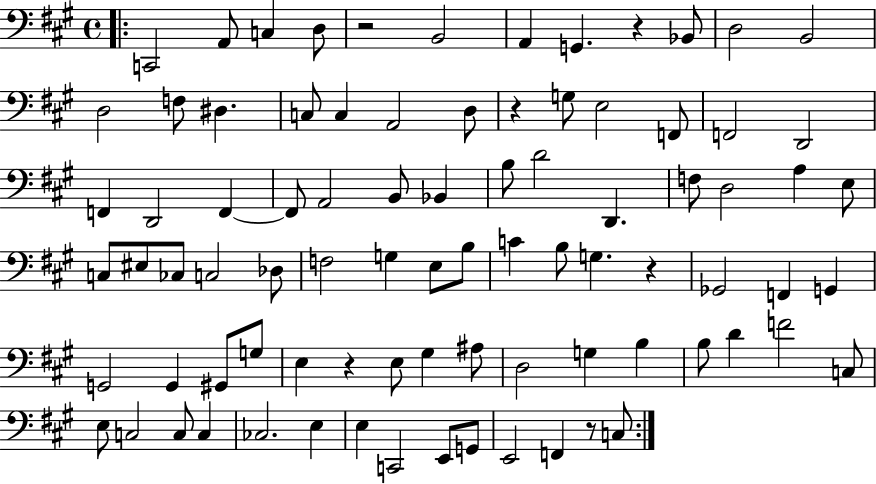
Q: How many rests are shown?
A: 6